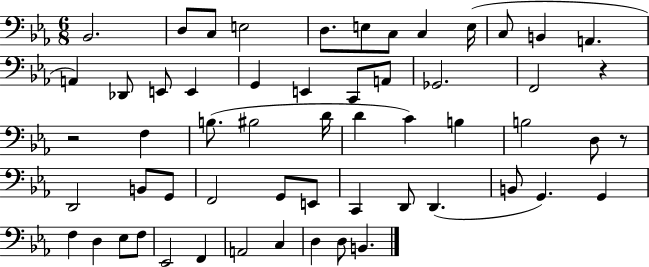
X:1
T:
M:6/8
L:1/8
K:Eb clef=bass
B,,6 | D, C, =E,4 | D,3/2 =E, C, C,2 (=E,/2 | C, =B,,2 =A,,3 |
=A,,2) _D,, =E,, =E,,2 | G,,2 =E,,2 C,, =A,, | _G,,6 | F,,4 z2 |
z4 F,2 | (=B,3/2 ^B,4 D/2 | D2 C2) =B,2 | =B,4 D, z |
D,,4 =B,, G,, | F,,4 G,, =E,, | C,,2 D,, (D,,3 | =B,, G,,3) G,,2 |
F,2 D,2 E, F, | E,,4 F,,2 | =A,,4 C,2 | D,2 D, =B,,3 |]